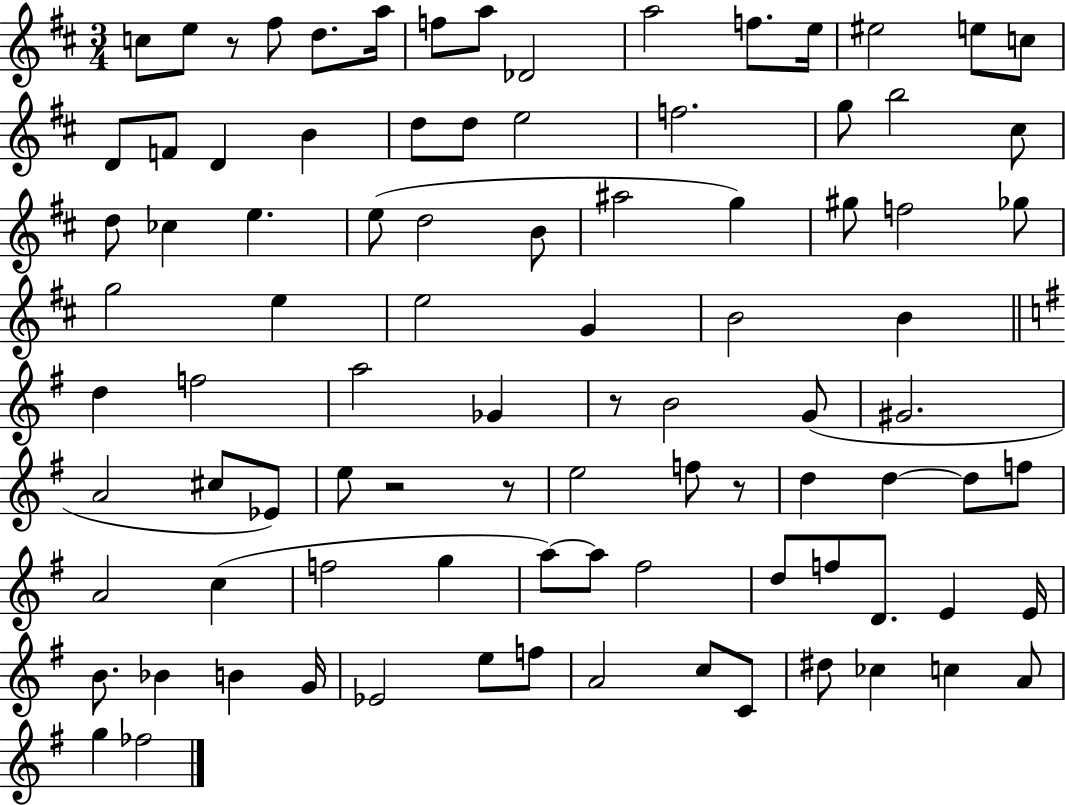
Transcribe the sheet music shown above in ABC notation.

X:1
T:
M:3/4
L:1/8
K:D
=c e z f d3/2 a/2 | =f a _D4 | a4 =f3/2 e/2 | ^e4 =e =c |
D =F D2 B2 | d d e4 | =f6 | g b4 c |
d _c2 e3 | (e d4 B | ^a4 g2) | ^g =f4 _g |
g4 e2 | e4 G2 | B4 B2 ||
K:G
d2 =f4 | a4 _G2 | z B4 (G | ^G6 |
A4 ^c _E) | e z4 z | e4 =f z | d2 d2- d =f |
A4 (c2 | =f4 g2 | a-) a f4 | d =f D3/2 E2 E/2 |
B3/2 _B2 =B2 G/2 | _E4 =e =f | A4 c C | ^d _c2 =c2 A |
g2 _f4 |]